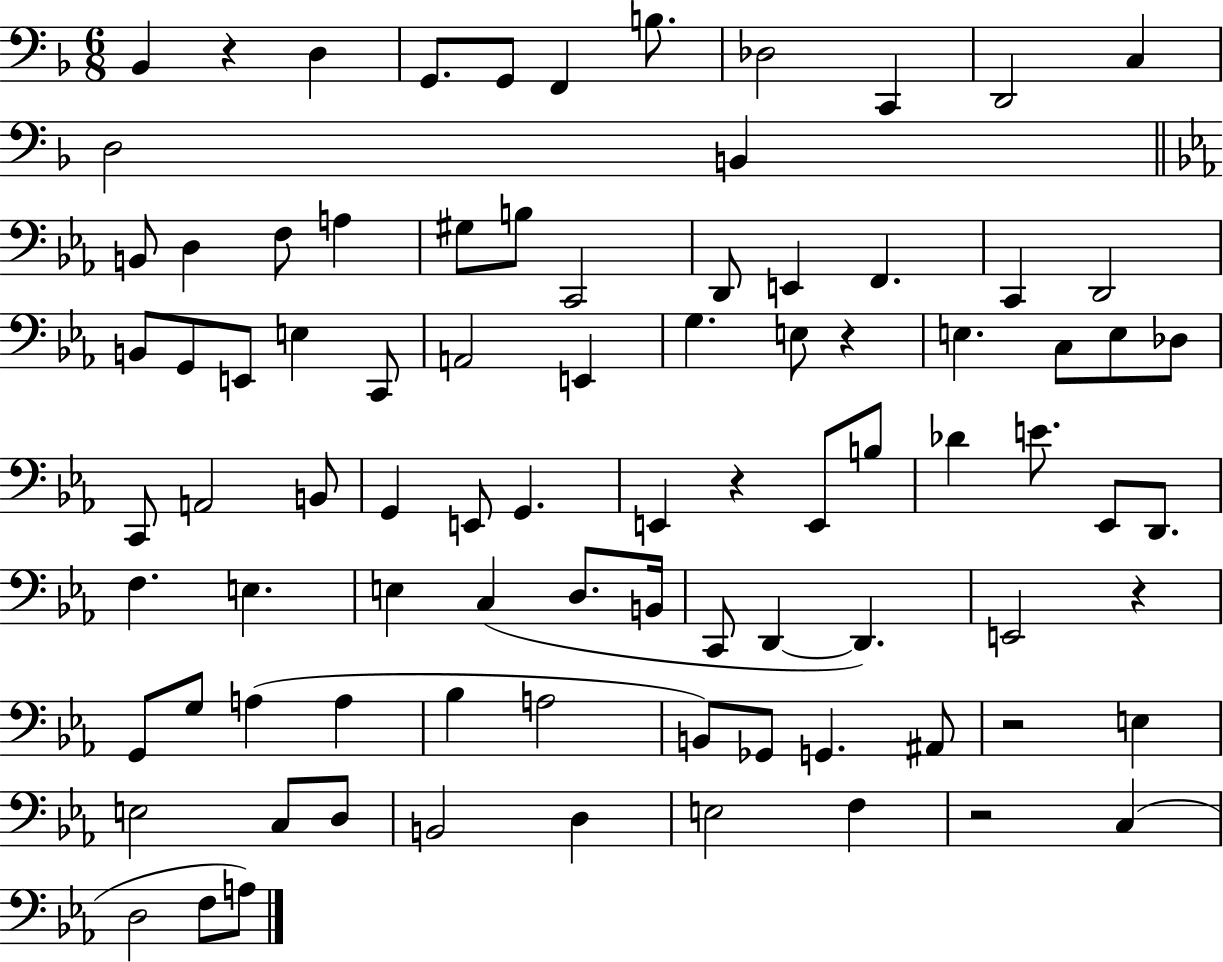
{
  \clef bass
  \numericTimeSignature
  \time 6/8
  \key f \major
  bes,4 r4 d4 | g,8. g,8 f,4 b8. | des2 c,4 | d,2 c4 | \break d2 b,4 | \bar "||" \break \key ees \major b,8 d4 f8 a4 | gis8 b8 c,2 | d,8 e,4 f,4. | c,4 d,2 | \break b,8 g,8 e,8 e4 c,8 | a,2 e,4 | g4. e8 r4 | e4. c8 e8 des8 | \break c,8 a,2 b,8 | g,4 e,8 g,4. | e,4 r4 e,8 b8 | des'4 e'8. ees,8 d,8. | \break f4. e4. | e4 c4( d8. b,16 | c,8 d,4~ d,4.) | e,2 r4 | \break g,8 g8 a4( a4 | bes4 a2 | b,8) ges,8 g,4. ais,8 | r2 e4 | \break e2 c8 d8 | b,2 d4 | e2 f4 | r2 c4( | \break d2 f8 a8) | \bar "|."
}